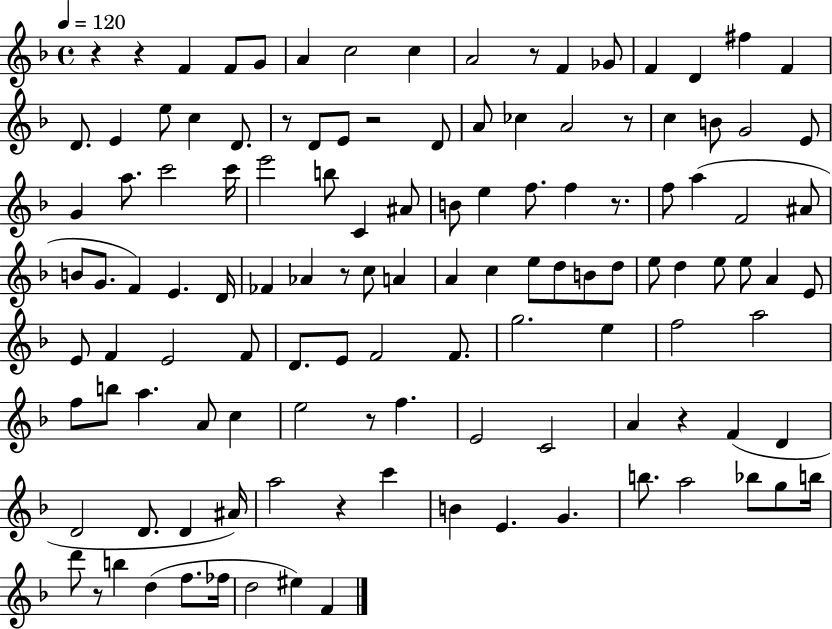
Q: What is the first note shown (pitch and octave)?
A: F4